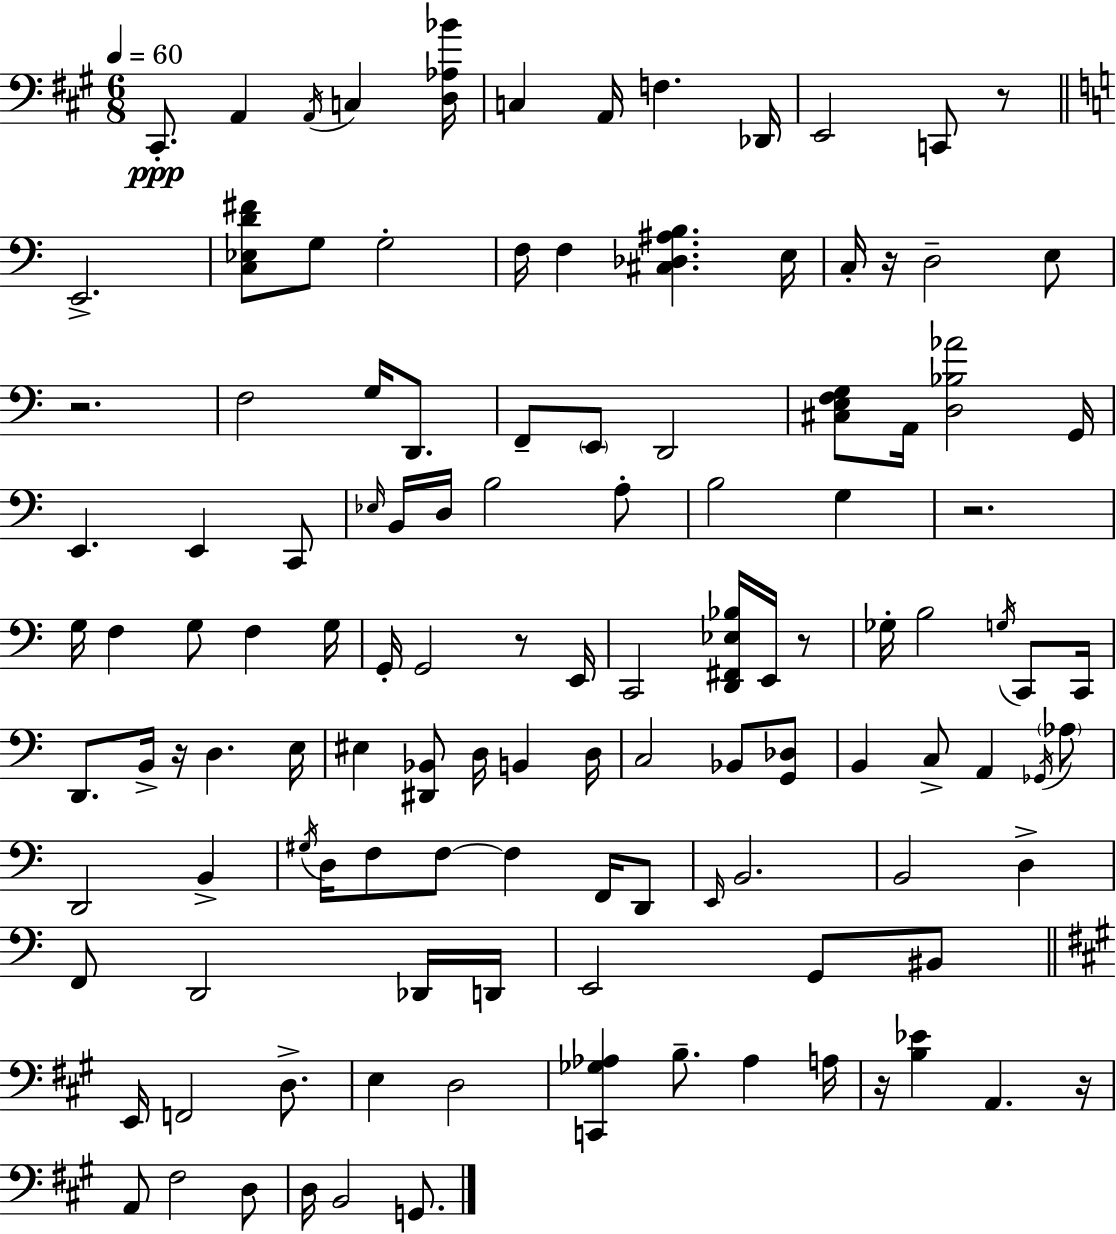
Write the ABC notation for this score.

X:1
T:
M:6/8
L:1/8
Q:1/4=60
K:A clef=bass
!ppp!.C,,3/2 A,,2 {/A,,/2} =C,2 [D,_A,_B]/2 | =C,2 A,,/2 =F,3 _D,,/2 | E,,4 =C,, z ||
K:Am clef=bass
!accent!E,,6 | [C,_E,D^F] G, .G,4 | F,/2 F,2 [^C,_D,^A,B,]3 E,/2 | .C,/2 z/2 !tenuto!D,4 E, |
z6 | F,4 G,/2 D,,3/2 | !tenuto!F,, E,, D,,4 | [^C,E,F,G,] A,,/2 [D,_B,_A]4 G,,/2 |
E,,3 E,,2 C,, | {_E,/2} B,,/2 D,/2 B,4 .A, | B,4 G,2 | z6 |
G,/2 F,2 G, F,2 G,/2 | .G,,/2 G,,4 z E,,/2 | C,,4 [D,,^F,,_E,_B,]/2 =E,,/2 z | ._G,/2 B,4 {/=G,/2} C,, C,,/2 |
D,,3/2 !accent!B,,/2 z/2 D,3 E,/2 | ^E,2 [^D,,_B,,] =D,/2 =B,,2 =D,/2 | C,4 _B,, [G,,_D,] | B,,2 !accent!C, A,,2 {/_G,,/2} _A, |
D,,4 !accent!B,,2 | {/^G,/2} D,/2 F, F,- F,2 F,,/2 D,, | {E,,/2} B,,6 | B,,4 !accent!D,2 |
F,, D,,4 _D,,/2 =D,,/2 | E,,4 G,, ^B,, ||
K:A clef=bass
E,,/2 =F,,4 !accent!D,3/2 | E,2 D,4 | [=C,,_G,_A,]2 !tenuto!B,3/2 _A,2 =A,/2 | z/2 [B,_E]2 A,,3 z/2 |
A,, F,4 D, | D,/2 B,,4 =G,,3/2 |]